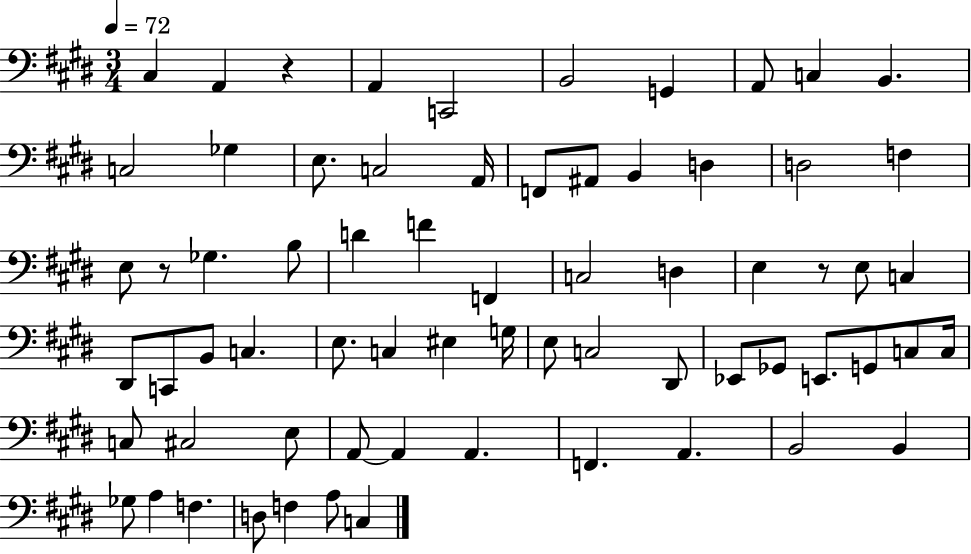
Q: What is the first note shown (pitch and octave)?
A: C#3